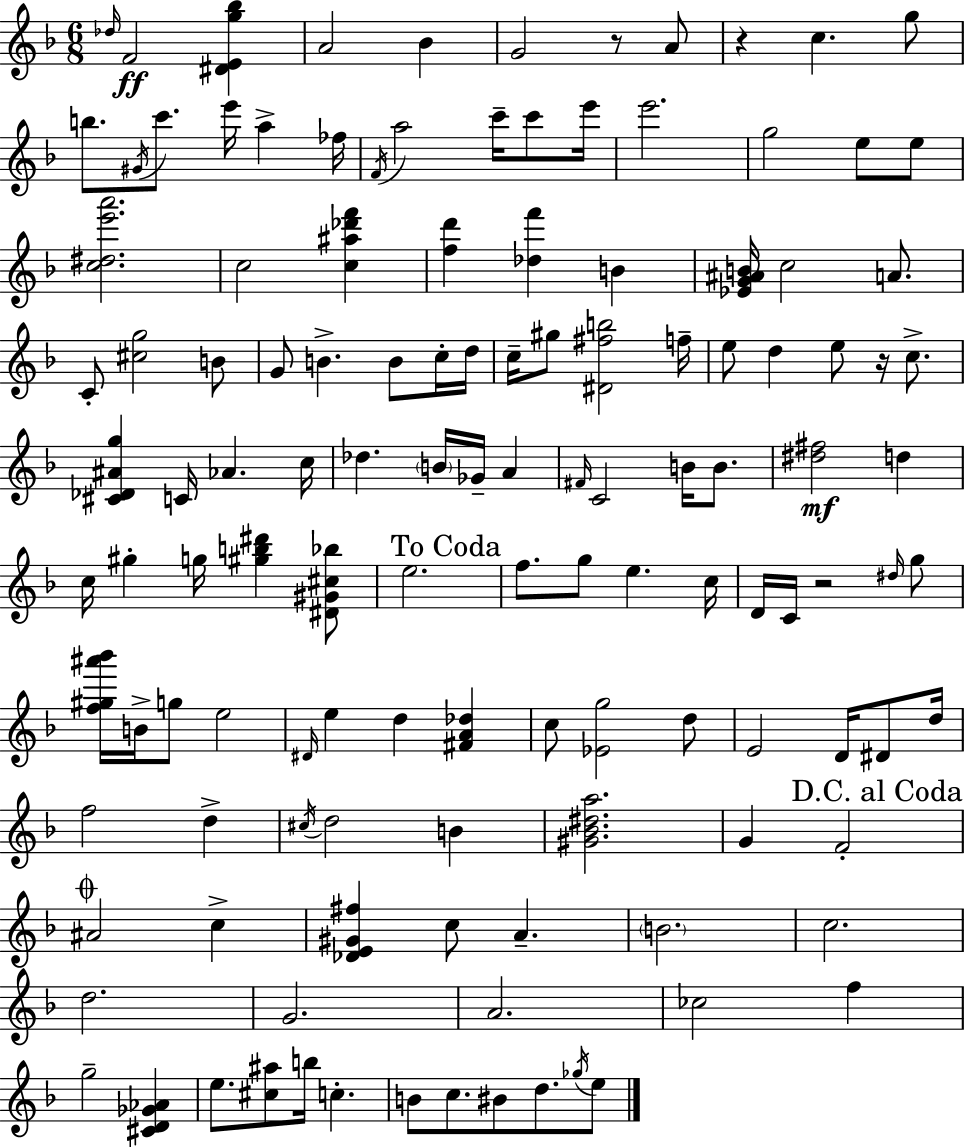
{Db5/s} F4/h [D#4,E4,G5,Bb5]/q A4/h Bb4/q G4/h R/e A4/e R/q C5/q. G5/e B5/e. {G#4/s} C6/e. E6/s A5/q Fb5/s {F4/s} A5/h C6/s C6/e E6/s E6/h. G5/h E5/e E5/e [C5,D#5,E6,A6]/h. C5/h [C5,A#5,Db6,F6]/q [F5,D6]/q [Db5,F6]/q B4/q [Eb4,G4,A#4,B4]/s C5/h A4/e. C4/e [C#5,G5]/h B4/e G4/e B4/q. B4/e C5/s D5/s C5/s G#5/e [D#4,F#5,B5]/h F5/s E5/e D5/q E5/e R/s C5/e. [C#4,Db4,A#4,G5]/q C4/s Ab4/q. C5/s Db5/q. B4/s Gb4/s A4/q {F#4/s} C4/h B4/s B4/e. [D#5,F#5]/h D5/q C5/s G#5/q G5/s [G#5,B5,D#6]/q [D#4,G#4,C#5,Bb5]/e E5/h. F5/e. G5/e E5/q. C5/s D4/s C4/s R/h {D#5/s} G5/e [F5,G#5,A#6,Bb6]/s B4/s G5/e E5/h {D#4/s} E5/q D5/q [F#4,A4,Db5]/q C5/e [Eb4,G5]/h D5/e E4/h D4/s D#4/e D5/s F5/h D5/q {C#5/s} D5/h B4/q [G#4,Bb4,D#5,A5]/h. G4/q F4/h A#4/h C5/q [Db4,E4,G#4,F#5]/q C5/e A4/q. B4/h. C5/h. D5/h. G4/h. A4/h. Cb5/h F5/q G5/h [C#4,D4,Gb4,Ab4]/q E5/e. [C#5,A#5]/e B5/s C5/q. B4/e C5/e. B#4/e D5/e. {Gb5/s} E5/e